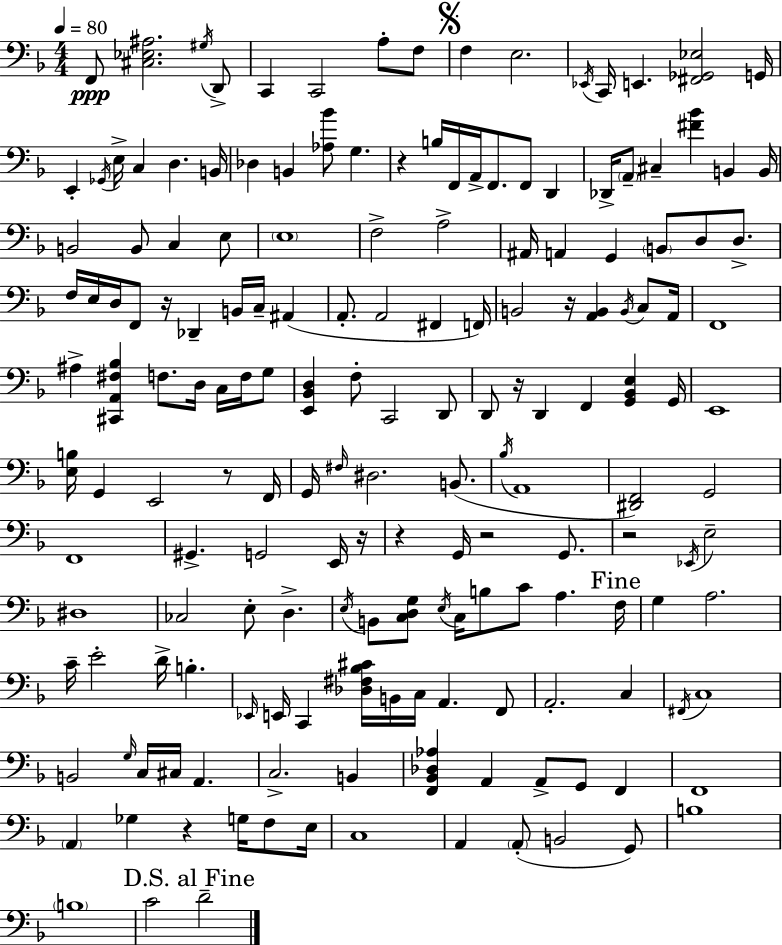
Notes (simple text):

F2/e [C#3,Eb3,A#3]/h. {G#3/s} D2/e C2/q C2/h A3/e F3/e F3/q E3/h. {Eb2/s} C2/s E2/q. [F#2,Gb2,Eb3]/h G2/s E2/q {Gb2/s} E3/s C3/q D3/q. B2/s Db3/q B2/q [Ab3,Bb4]/e G3/q. R/q B3/s F2/s A2/s F2/e. F2/e D2/q Db2/s A2/e C#3/q [F#4,Bb4]/q B2/q B2/s B2/h B2/e C3/q E3/e E3/w F3/h A3/h A#2/s A2/q G2/q B2/e D3/e D3/e. F3/s E3/s D3/s F2/e R/s Db2/q B2/s C3/s A#2/q A2/e. A2/h F#2/q F2/s B2/h R/s [A2,B2]/q {B2/s} C3/e A2/s F2/w A#3/q [C#2,A2,F#3,Bb3]/q F3/e. D3/s C3/s F3/s G3/e [E2,Bb2,D3]/q F3/e C2/h D2/e D2/e R/s D2/q F2/q [G2,Bb2,E3]/q G2/s E2/w [E3,B3]/s G2/q E2/h R/e F2/s G2/s {F#3/s} D#3/h. B2/e. {Bb3/s} A2/w [D#2,F2]/h G2/h F2/w G#2/q. G2/h E2/s R/s R/q G2/s R/h G2/e. R/h {Eb2/s} E3/h D#3/w Cb3/h E3/e D3/q. {E3/s} B2/e [C3,D3,G3]/e {E3/s} C3/s B3/e C4/e A3/q. F3/s G3/q A3/h. C4/s E4/h D4/s B3/q. {Eb2/s} E2/s C2/q [Db3,F#3,Bb3,C#4]/s B2/s C3/s A2/q. F2/e A2/h. C3/q {F#2/s} C3/w B2/h {G3/s} C3/s C#3/s A2/q. C3/h. B2/q [F2,Bb2,Db3,Ab3]/q A2/q A2/e G2/e F2/q F2/w A2/q Gb3/q R/q G3/s F3/e E3/s C3/w A2/q A2/e B2/h G2/e B3/w B3/w C4/h D4/h